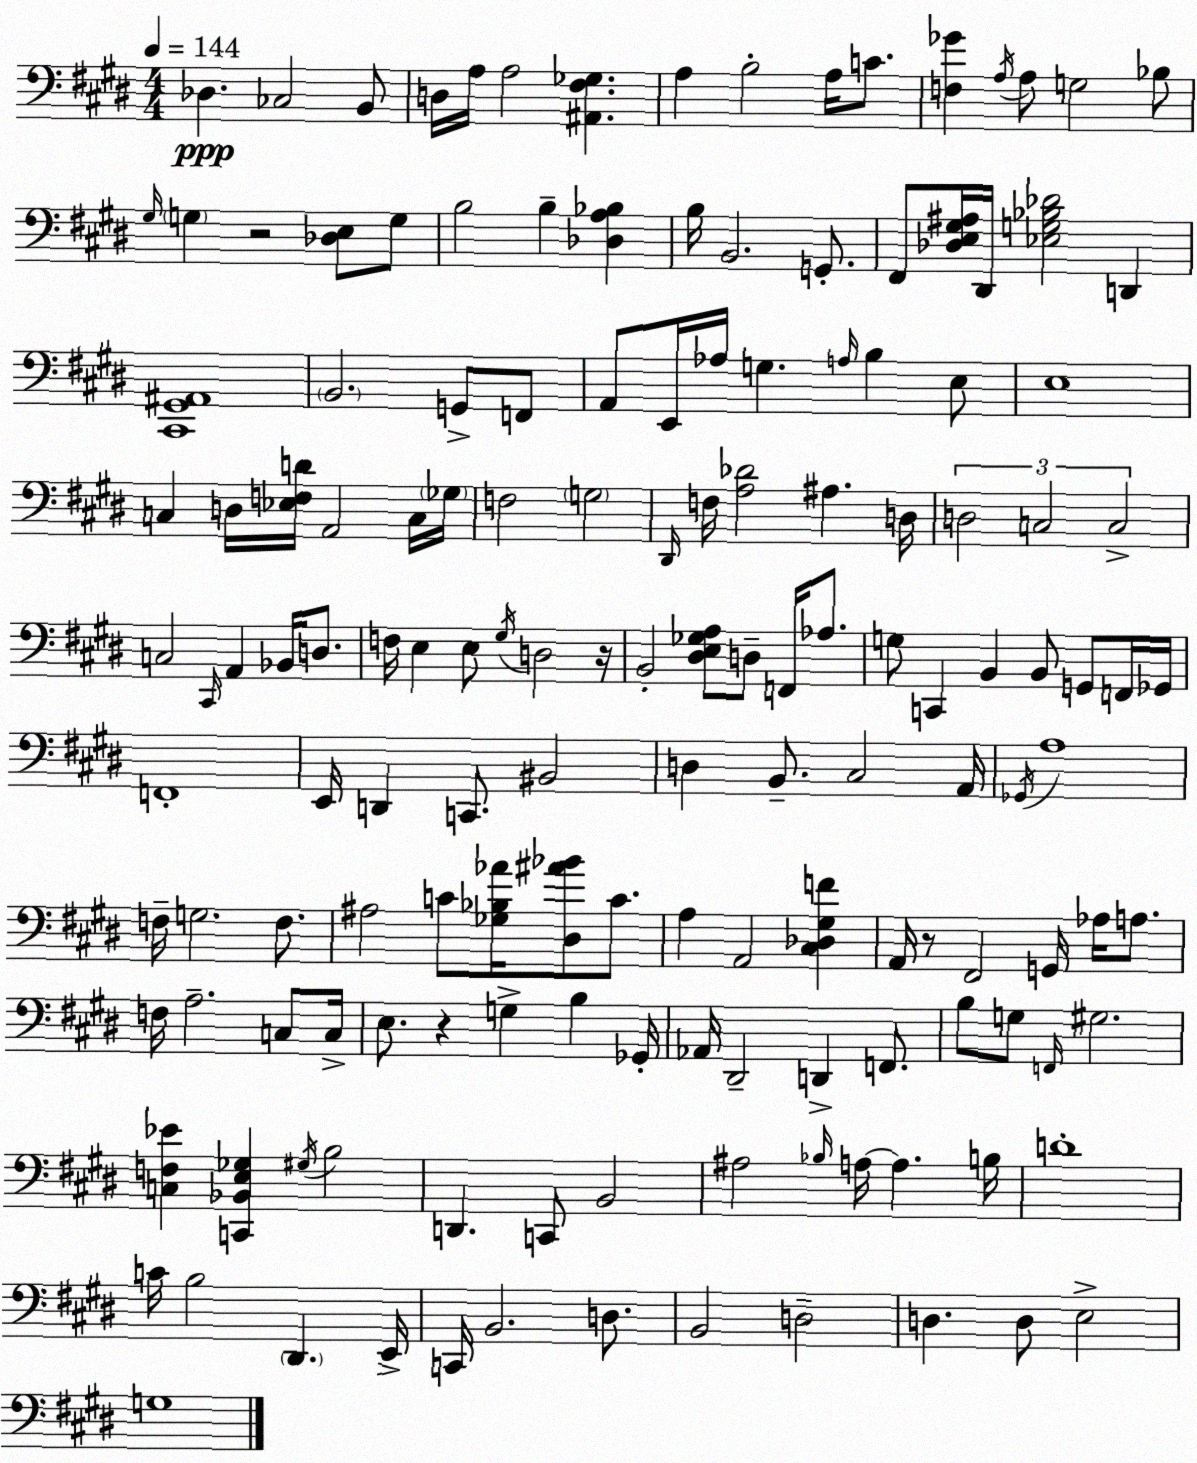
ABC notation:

X:1
T:
M:4/4
L:1/8
Q:1/4=144
K:E clef=bass
!ppp!_D,3 _C,4 B,, | =D,/2 A,/2 A,4 [^A,,F,_G,]3 | A,2 .B,4 A,/2 =C3/2 | [=F,_G]2 {/A,/2} A, =G,4 _B, |
{G,/2} =G,2 z4 [_D,E,] =G, | B,4 !tenuto!B,2 [_D,A,_B,]2 | B,/2 B,,6 .=G,,3/2 | F,, [_D,E,G,^A,]/2 ^D,,/2 [_E,=G,_B,_D]4 =D,,2 |
[C,,G,,^A,,]8 | B,,6 !accent!=G,, =F,, | A,, E,,/2 _A,/2 =G,3 {=A,/2} B,2 E, | E,8 |
=C,2 =D,/2 [_E,=F,=D]/2 A,,4 =C,/2 _G,/2 | =F,4 =G,4 | {D,,/2} =F,/2 [A,_D]4 ^A,3 =D,/2 | (3=D,4 =C,4 !accent!=C,4 |
=C,4 {^C,,/2} A,,2 _B,,/2 =D,3/2 | =F,/2 E,2 E, {/G,/2} =D,4 z/2 | .B,,4 [D,E,_G,A,] !tenuto!=D, =F,,/2 _A,3/2 | =G, =C,,2 B,,2 B,, =G,, =F,,/2 _G,,/2 |
.=F,,8 | E,,/2 =D,,2 =C,,3/2 ^B,,4 | =D,2 !tenuto!B,,3/2 C,4 A,,/2 | {/_G,,/2} A,8 |
!tenuto!=F,/2 =G,6 =F,3/2 | ^A,4 =C [_G,_B,_A]/2 [D,^A_B] =C3/2 | A,2 A,,4 [C,_D,G,=F]2 | A,,/2 z F,,4 =G,,/2 _A,/2 =A,3/2 |
=F,/2 !tenuto!A,6 =C, !accent!=C,/2 | E,3/2 z2 !accent!=G,2 B,2 ._G,,/2 | _A,,/2 !tenuto!D,,4 !accent!=D,,2 =F,,3/2 | B, =G, {=F,,/2} ^G,6 |
[=C,=F,_E]2 [=C,,_B,,=E,_G,]2 {/^G,/2} =B,4 | =D,,3 =C,, B,,4 | ^A,4 {_B,/2} =A,/2- =A,3 =B,/2 | .=D8 |
=C/2 B,4 D,,3 !accent!E,,/2 | =C,,/2 B,,6 =D,3/2 | B,,4 !tenuto!=D,4 | =D,3 =D, !accent!E,4 |
=G,8 |]